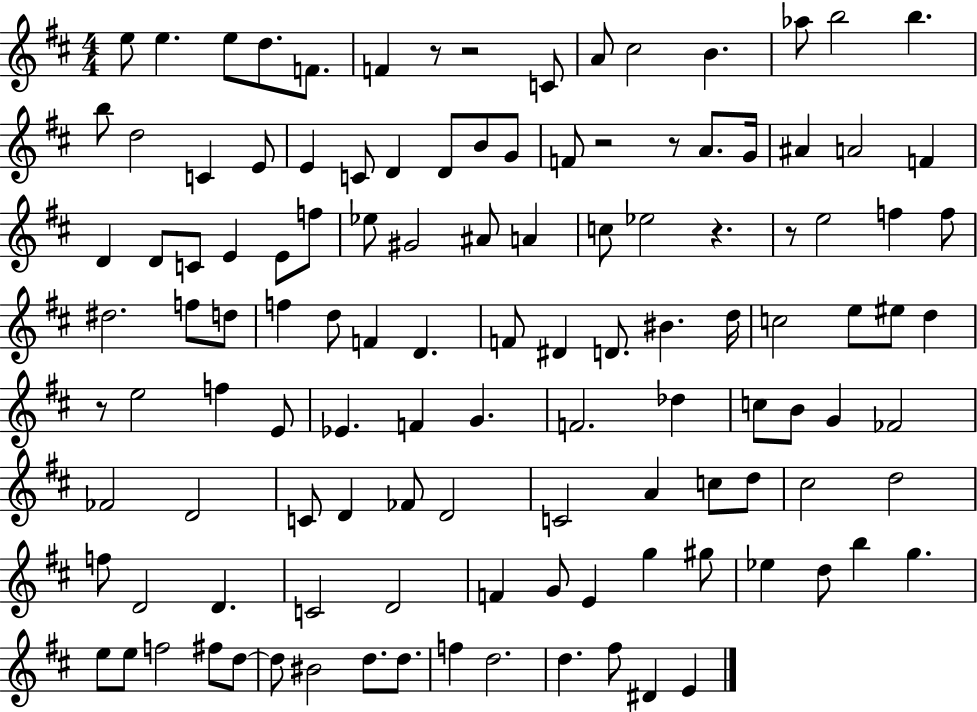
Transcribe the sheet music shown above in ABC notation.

X:1
T:
M:4/4
L:1/8
K:D
e e3 e d3/2 =F3/2 | =F2 z z4 =C | A c4 B3 | _a b4 b3 |
b d4 =C2 E | E2 =C D2 D B G | =F z4 z A3/2 G/2 | ^A2 =A4 =F2 |
D2 D =C E2 E =f | _e ^G4 ^A =A2 | =c _e4 z3 | z e4 =f2 =f |
^d6 =f =d | =f2 d =F2 D3 | =F ^D2 =D3/2 ^B3 =d/2 | =c4 e ^e d2 |
z e4 =f2 E | _E3 =F2 G3 | =F6 _d2 | =c B G2 _F4 |
_F4 D4 | =C D2 _F D4 | =C4 A2 =c d | c4 d4 |
=f D4 D3 | =C4 D4 | =F2 G E2 g2 ^g | _e2 d b2 g3 |
e e =f4 ^f d- | d ^B4 d3/2 d3/2 | =f2 d6 | d3 f ^D2 E2 |]